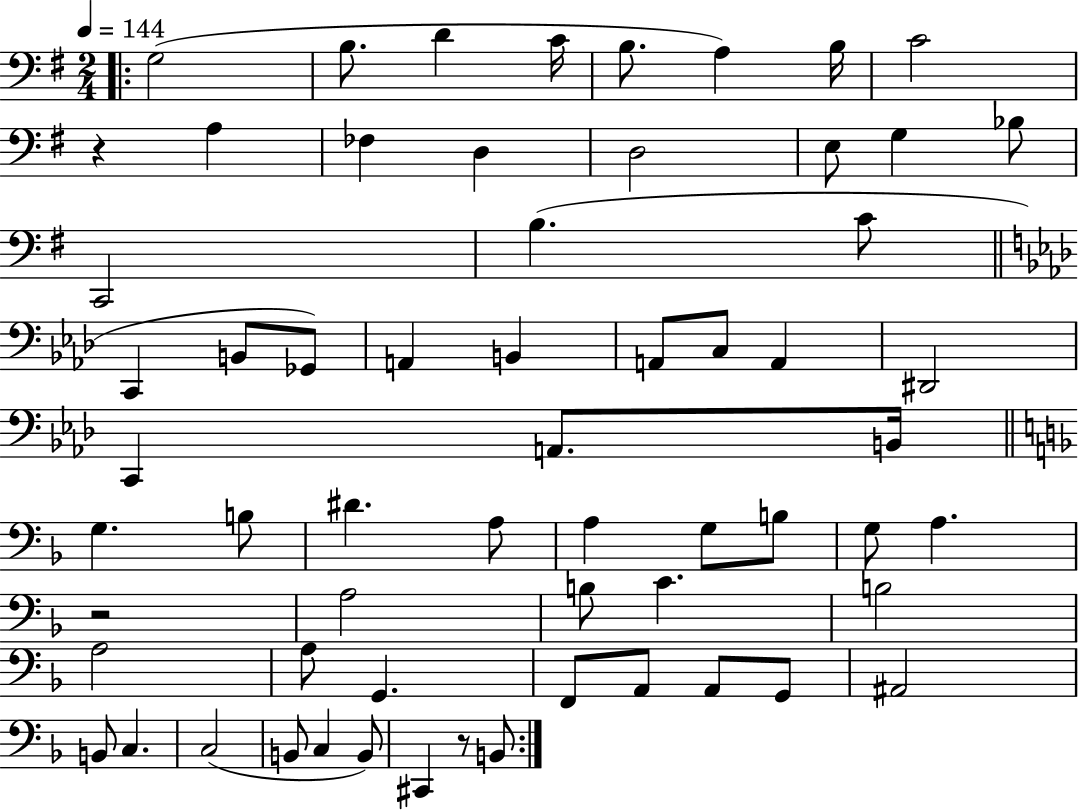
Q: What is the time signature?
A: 2/4